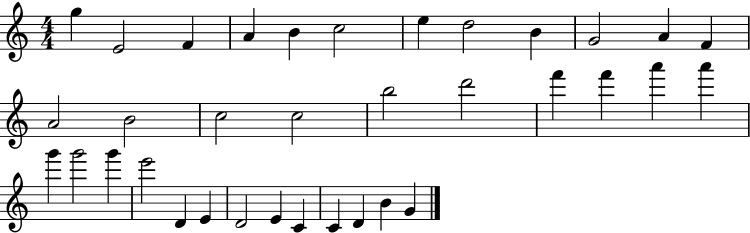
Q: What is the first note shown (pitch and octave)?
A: G5